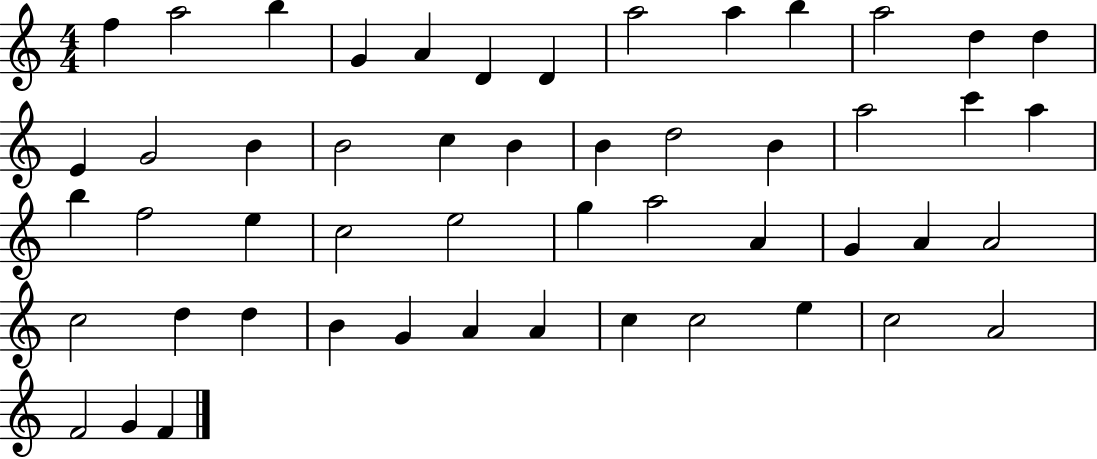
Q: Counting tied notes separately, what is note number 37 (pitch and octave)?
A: C5